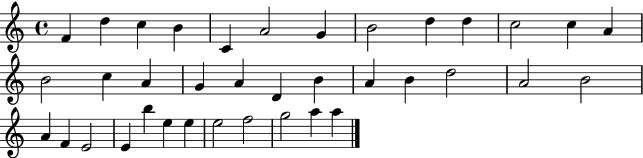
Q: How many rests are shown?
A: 0